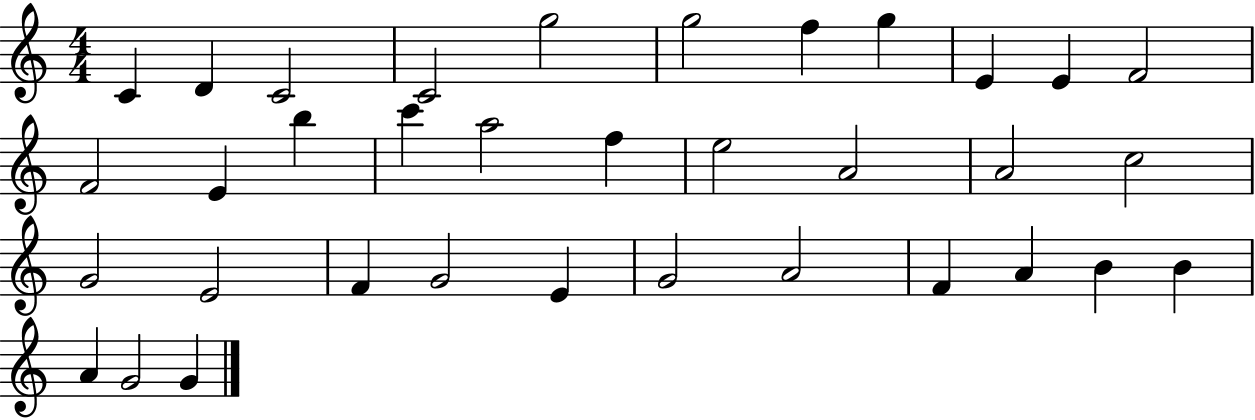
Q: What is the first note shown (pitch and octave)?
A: C4